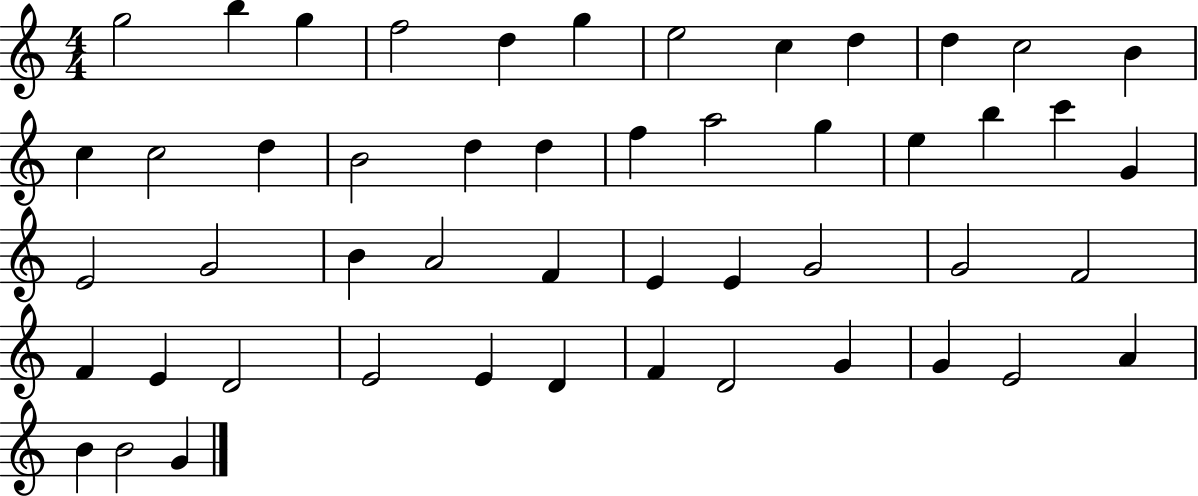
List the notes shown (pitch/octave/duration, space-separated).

G5/h B5/q G5/q F5/h D5/q G5/q E5/h C5/q D5/q D5/q C5/h B4/q C5/q C5/h D5/q B4/h D5/q D5/q F5/q A5/h G5/q E5/q B5/q C6/q G4/q E4/h G4/h B4/q A4/h F4/q E4/q E4/q G4/h G4/h F4/h F4/q E4/q D4/h E4/h E4/q D4/q F4/q D4/h G4/q G4/q E4/h A4/q B4/q B4/h G4/q